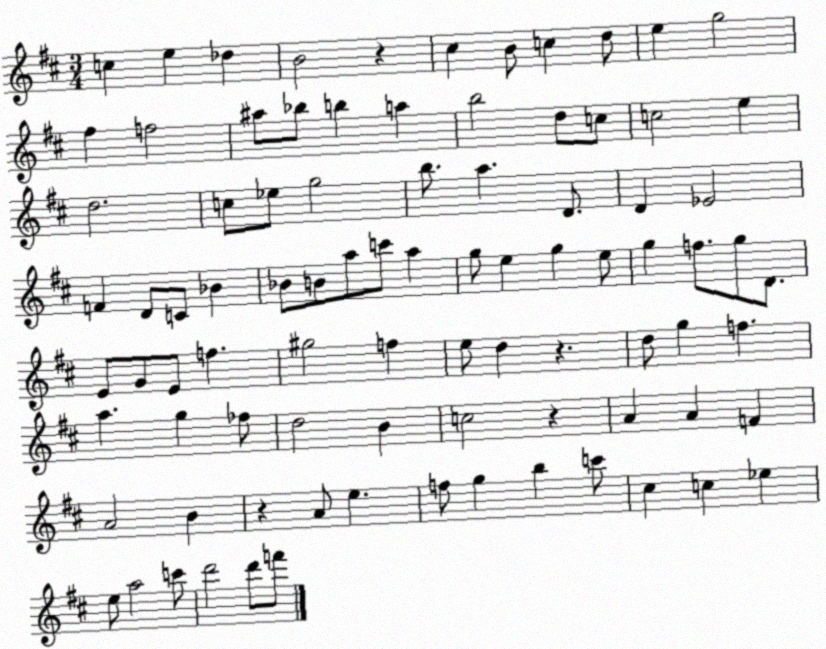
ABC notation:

X:1
T:
M:3/4
L:1/8
K:D
=c2 e2 _d2 | B4 z2 | c2 B =c2 d | e2 g4 |
f2 =f4 | ^a _b =b2 =a2 | b4 d =c | =c4 e2 |
d6 | =c _e g4 | b3/2 a3 D3/2 | D2 _E4 |
=F2 D =C _B2 | _B =B a =c' a2 | g e2 g2 e | g2 =f3/2 g D3/2 |
E G E =f3 | ^g4 =f2 | e d2 z3 | d g2 =f3 |
a3 g2 _f | d4 B2 | =c4 z2 | A2 A2 =F2 |
A4 B2 | z2 A e3 | =f g2 b2 =c' | c2 =c2 _e2 |
e a4 =c' | d'4 d' =f' |]